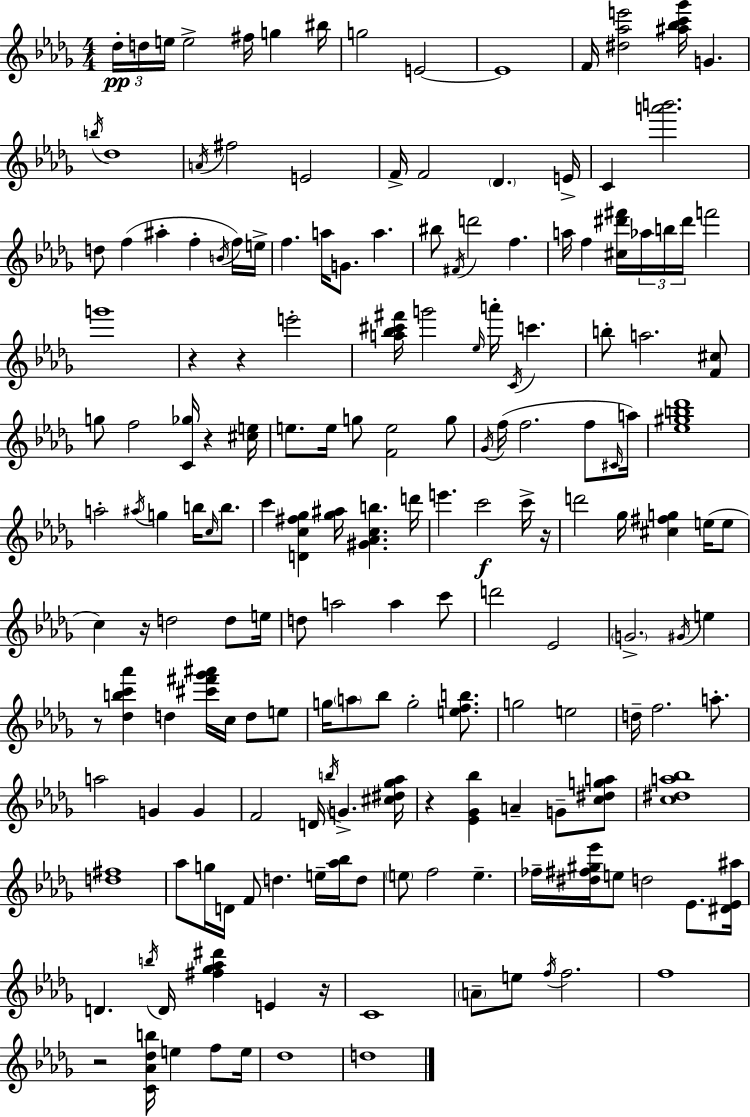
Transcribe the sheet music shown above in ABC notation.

X:1
T:
M:4/4
L:1/8
K:Bbm
(3!pp!.d/2 =d/2 =e/2 !accent!=e4 ^f/2 =g2 ^b/2 | =g4 =E4- | =E8 | F/2 [^da=e']4 [^abc'g']/2 =G3 |
{/=b/2} d8 | {/=A/2} ^f4 =E4 | !accent!F/2 F4 D3 !accent!=E/2 | C2 [=a'=b']6 |
=d (f2 .^a2 .f2 {/=B/2} f/2) !accent!=e/2 | f3 =a/2 =G3/2 =a3 | ^b {/^F/2} =d'4 =f3 | =a/2 f2 [^c^d'^f']/2 (3_a/2 =b/2 ^d'/2 =f'4 |
=g'8 | z2 z2 .=e'4 | [=ab^c'^f']/2 =g'4 {e/2} .=a'/2 {/=C/2} =c'3 | .=b =a6 [F^c] |
=g f4 [C_g]/2 z2 [^c=e]/2 | =e3/2 =e/2 =g [F=e]4 =g | {/G/2} (f/2 f6 f {^C/2} =a/2) | [e^g=bd']8 |
.=a4 {/^a/2} =g2 =b/2 {c/2} =b3/2 | c'2 [=Dc^fg]2 [g^a]/2 [^G_Ac=b]3 =d'/2 | =e'3 !f!c'4 !accent!c'/2 z/2 | =d'4 g/2 [^c^f=g]2 (=e/2 =e |
c2) z/2 =d4 =d =e/2 | =d =a4 =a2 c' | =d'4 E4 | !accent!=G6 {/^G/2} =e2 |
z [d=bc'a']2 =d2 [^c'^f'g'^a']/2 =c/2 =d =e | =g/2 =a b .=g4 [=ef=b]3/2 | =g4 =e4 | !tenuto!=d/2 f6 .=a3/2 |
=a4 =G2 =G2 | F4 =D/2 {/=b/2} !accent!=G3 [^c^d_ga]/2 | z2 [EGb]2 !tenuto!=A2 !tenuto!=G [c^d=g=a] | [c^d=ab]8 |
[=d^f]8 | a =g/2 =D/2 F =d3 !tenuto!=e/2 [ab]/2 =d | =e f4 !tenuto!=e3 | !tenuto!_f/2 [^d^f^ge']/2 =e =d4 _E3/2 [^D_E^a]/2 |
=D3 {/=b/2} =D/2 [^fga^d']2 =E2 z/2 | C8 | !tenuto!=A =e {/f/2} f6 | f8 |
z4 [CAd=b]/2 =e2 f =e/2 | d8 | =d8 |]